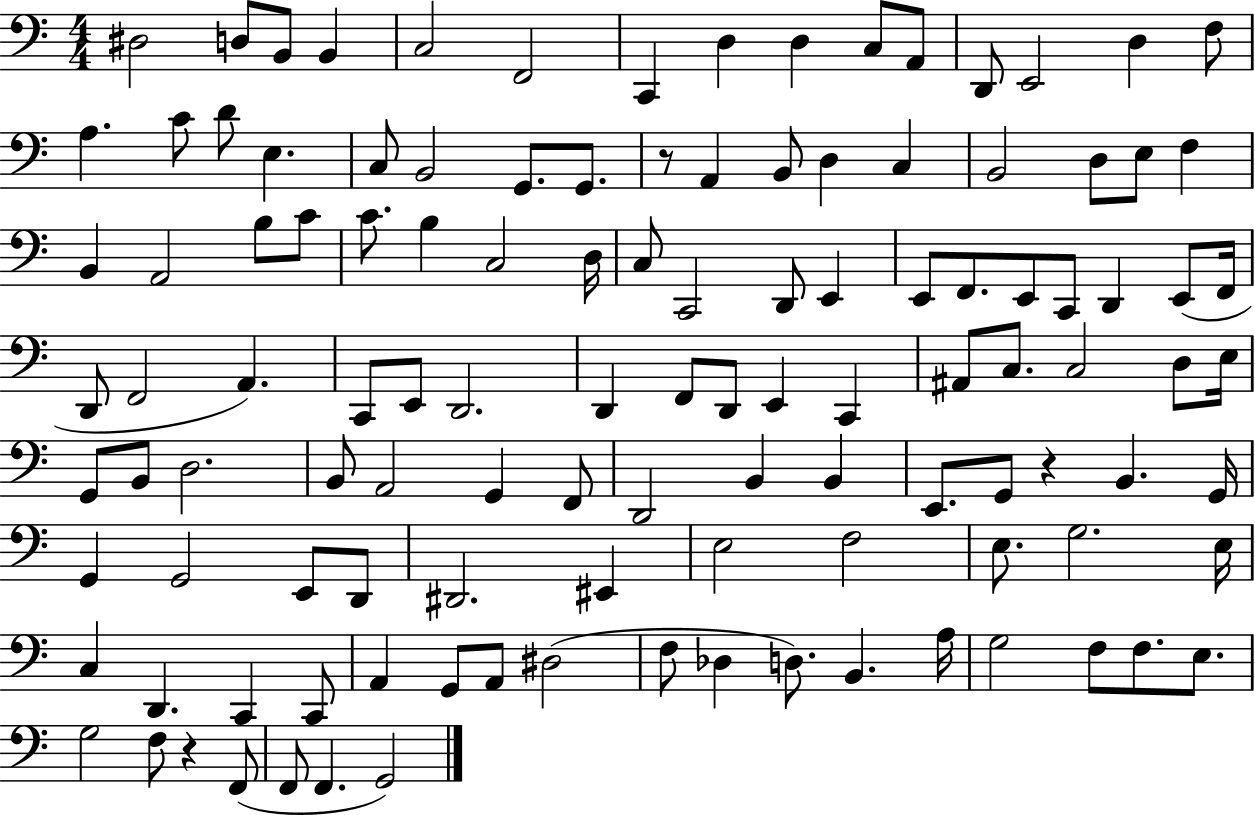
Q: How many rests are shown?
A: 3